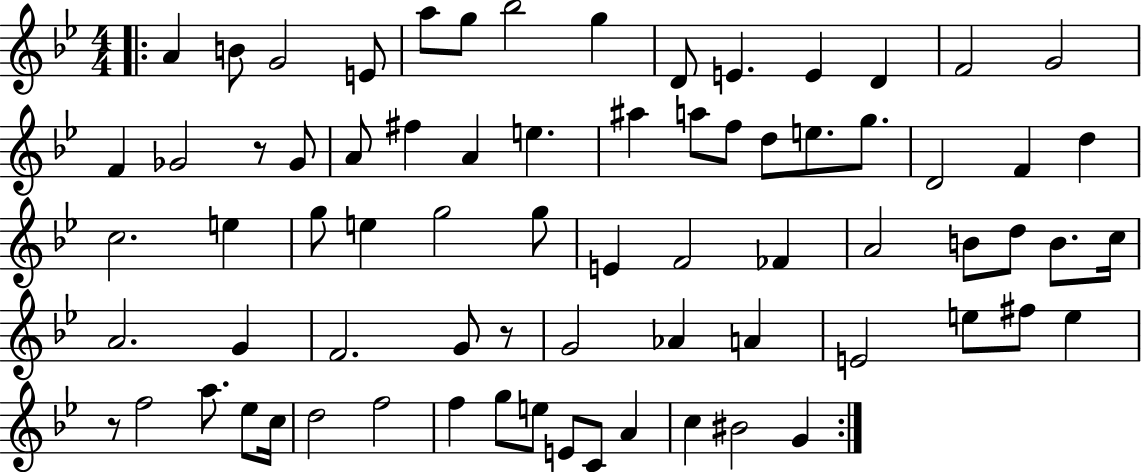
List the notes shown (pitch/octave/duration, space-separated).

A4/q B4/e G4/h E4/e A5/e G5/e Bb5/h G5/q D4/e E4/q. E4/q D4/q F4/h G4/h F4/q Gb4/h R/e Gb4/e A4/e F#5/q A4/q E5/q. A#5/q A5/e F5/e D5/e E5/e. G5/e. D4/h F4/q D5/q C5/h. E5/q G5/e E5/q G5/h G5/e E4/q F4/h Fb4/q A4/h B4/e D5/e B4/e. C5/s A4/h. G4/q F4/h. G4/e R/e G4/h Ab4/q A4/q E4/h E5/e F#5/e E5/q R/e F5/h A5/e. Eb5/e C5/s D5/h F5/h F5/q G5/e E5/e E4/e C4/e A4/q C5/q B#4/h G4/q